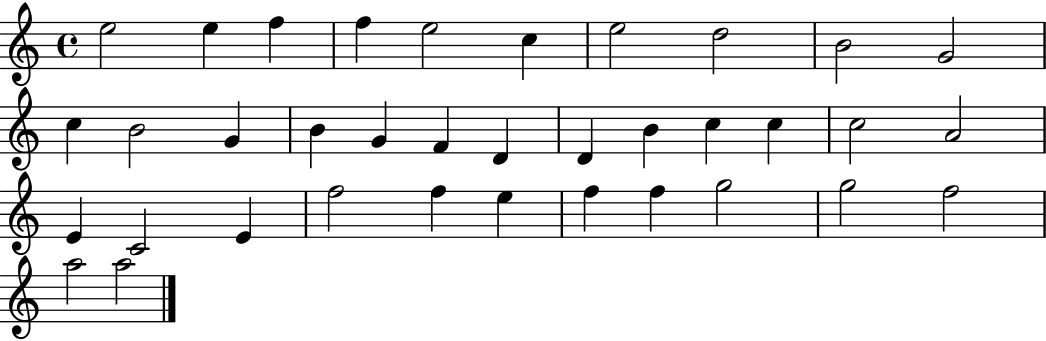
E5/h E5/q F5/q F5/q E5/h C5/q E5/h D5/h B4/h G4/h C5/q B4/h G4/q B4/q G4/q F4/q D4/q D4/q B4/q C5/q C5/q C5/h A4/h E4/q C4/h E4/q F5/h F5/q E5/q F5/q F5/q G5/h G5/h F5/h A5/h A5/h